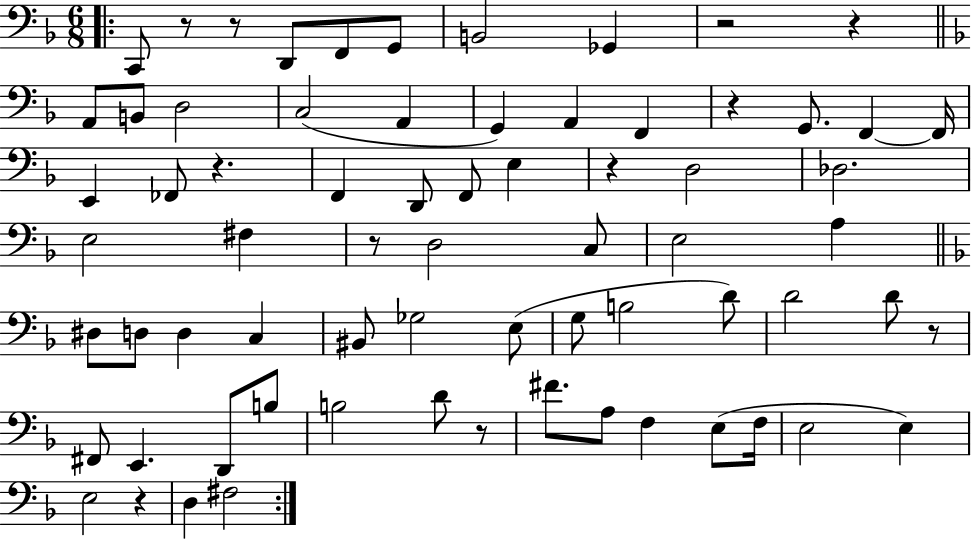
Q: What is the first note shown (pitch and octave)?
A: C2